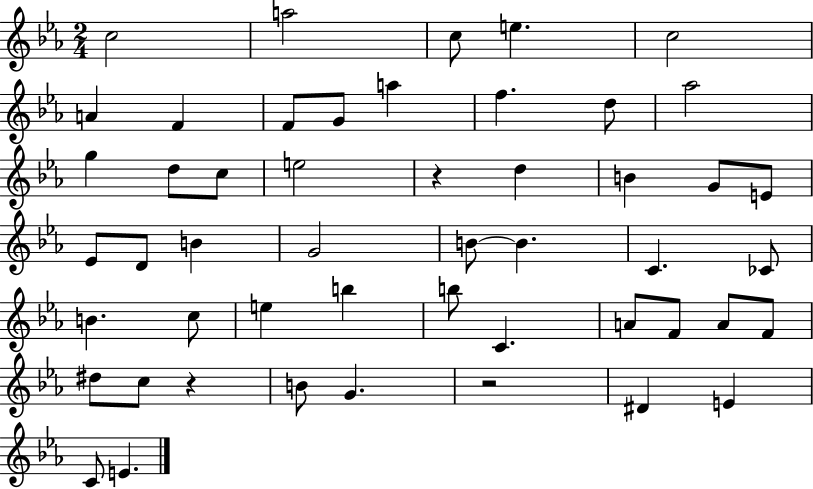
C5/h A5/h C5/e E5/q. C5/h A4/q F4/q F4/e G4/e A5/q F5/q. D5/e Ab5/h G5/q D5/e C5/e E5/h R/q D5/q B4/q G4/e E4/e Eb4/e D4/e B4/q G4/h B4/e B4/q. C4/q. Cb4/e B4/q. C5/e E5/q B5/q B5/e C4/q. A4/e F4/e A4/e F4/e D#5/e C5/e R/q B4/e G4/q. R/h D#4/q E4/q C4/e E4/q.